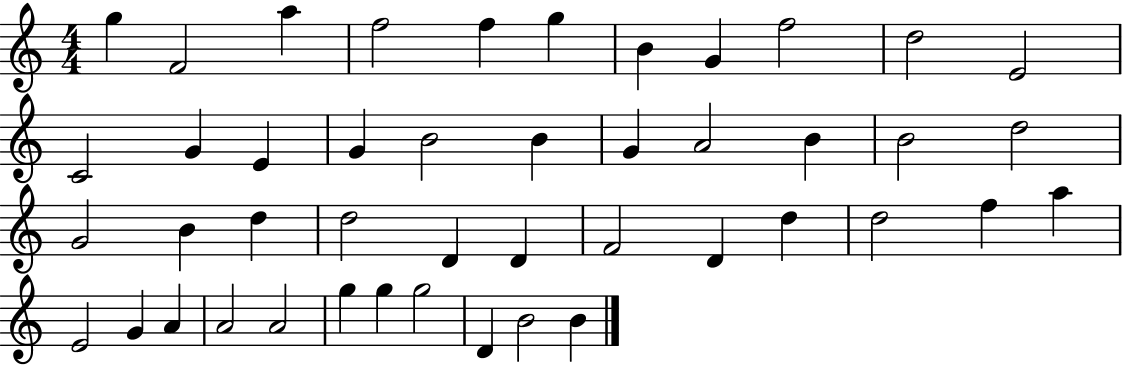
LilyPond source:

{
  \clef treble
  \numericTimeSignature
  \time 4/4
  \key c \major
  g''4 f'2 a''4 | f''2 f''4 g''4 | b'4 g'4 f''2 | d''2 e'2 | \break c'2 g'4 e'4 | g'4 b'2 b'4 | g'4 a'2 b'4 | b'2 d''2 | \break g'2 b'4 d''4 | d''2 d'4 d'4 | f'2 d'4 d''4 | d''2 f''4 a''4 | \break e'2 g'4 a'4 | a'2 a'2 | g''4 g''4 g''2 | d'4 b'2 b'4 | \break \bar "|."
}